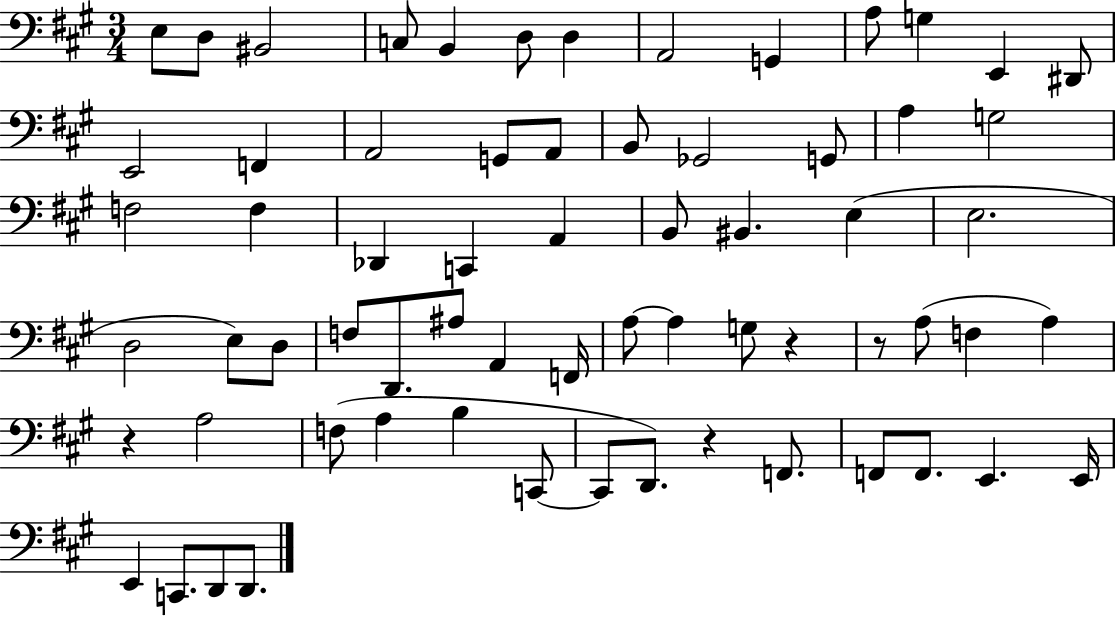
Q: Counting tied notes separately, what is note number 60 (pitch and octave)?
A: C2